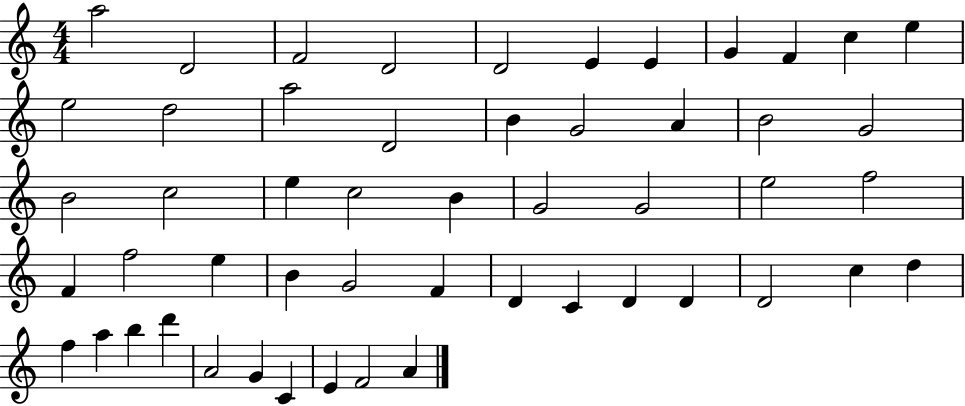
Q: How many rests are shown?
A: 0